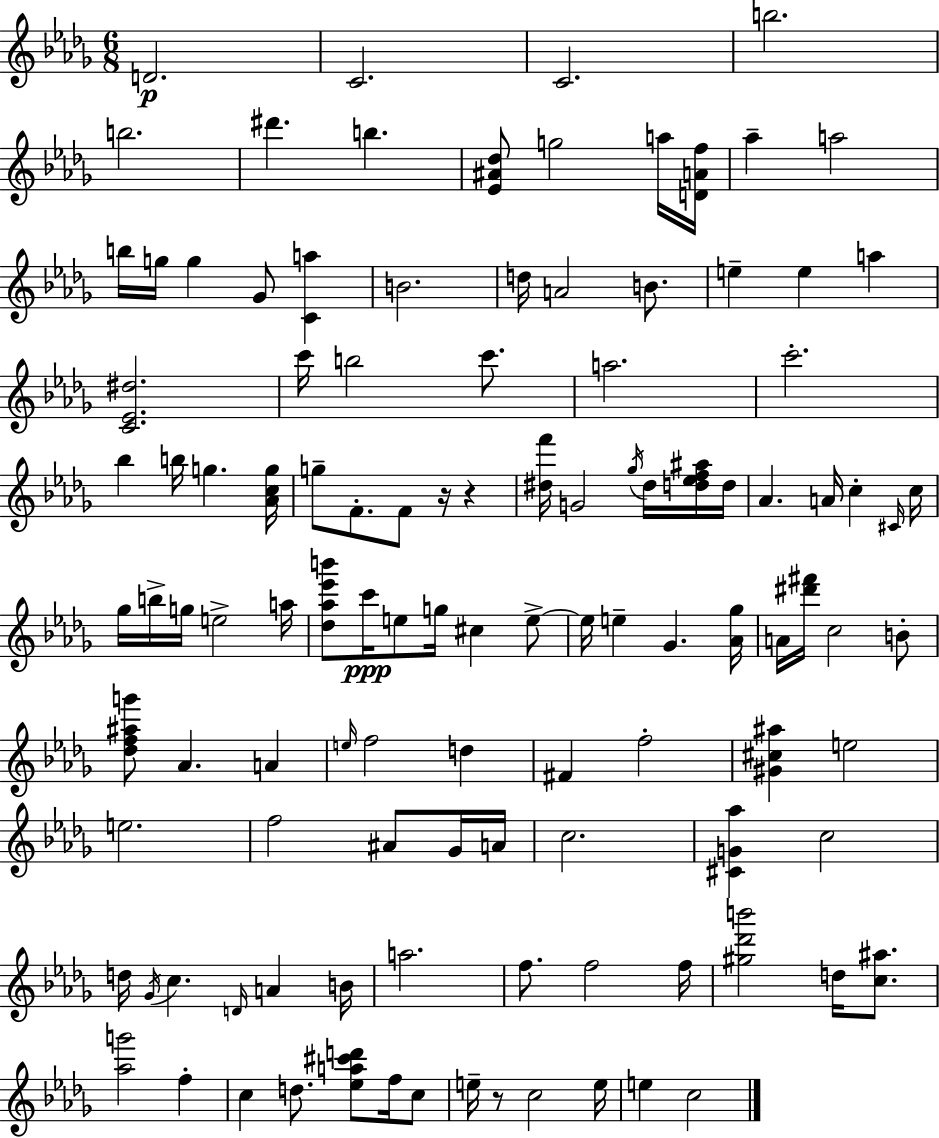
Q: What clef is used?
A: treble